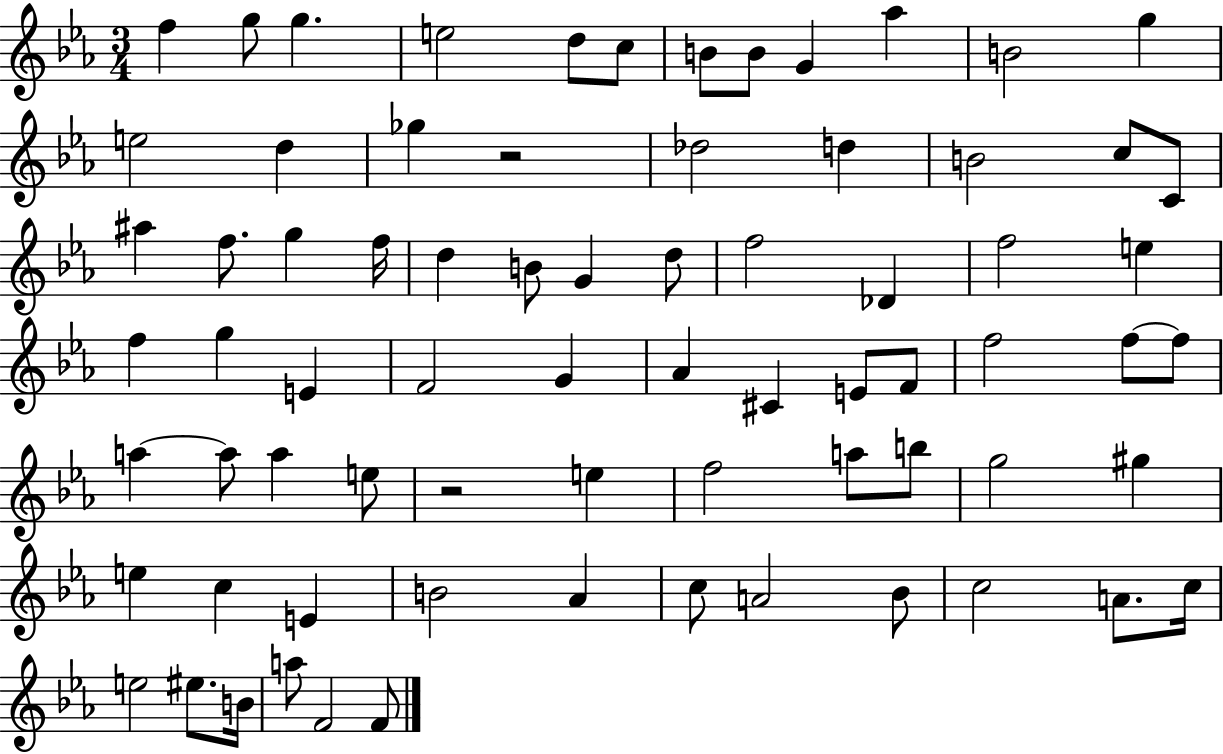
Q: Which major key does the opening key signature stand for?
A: Eb major